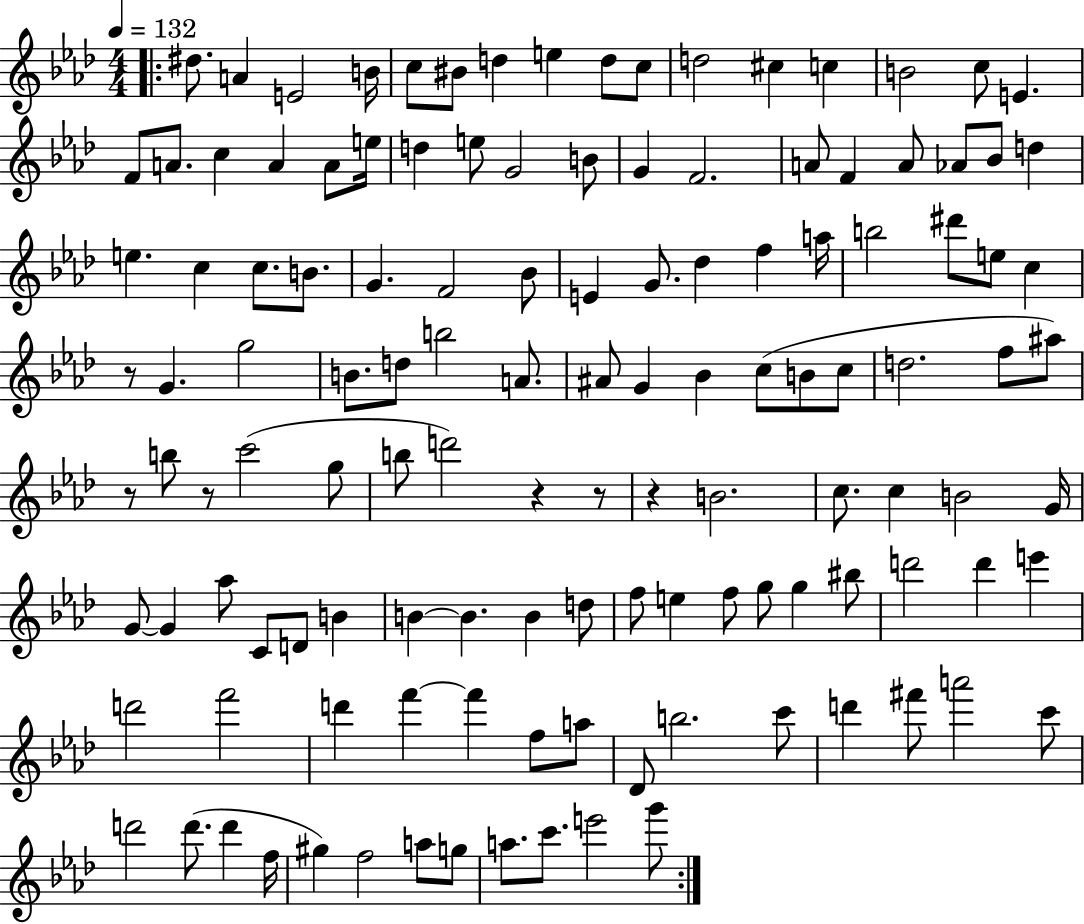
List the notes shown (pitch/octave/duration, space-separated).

D#5/e. A4/q E4/h B4/s C5/e B#4/e D5/q E5/q D5/e C5/e D5/h C#5/q C5/q B4/h C5/e E4/q. F4/e A4/e. C5/q A4/q A4/e E5/s D5/q E5/e G4/h B4/e G4/q F4/h. A4/e F4/q A4/e Ab4/e Bb4/e D5/q E5/q. C5/q C5/e. B4/e. G4/q. F4/h Bb4/e E4/q G4/e. Db5/q F5/q A5/s B5/h D#6/e E5/e C5/q R/e G4/q. G5/h B4/e. D5/e B5/h A4/e. A#4/e G4/q Bb4/q C5/e B4/e C5/e D5/h. F5/e A#5/e R/e B5/e R/e C6/h G5/e B5/e D6/h R/q R/e R/q B4/h. C5/e. C5/q B4/h G4/s G4/e G4/q Ab5/e C4/e D4/e B4/q B4/q B4/q. B4/q D5/e F5/e E5/q F5/e G5/e G5/q B#5/e D6/h D6/q E6/q D6/h F6/h D6/q F6/q F6/q F5/e A5/e Db4/e B5/h. C6/e D6/q F#6/e A6/h C6/e D6/h D6/e. D6/q F5/s G#5/q F5/h A5/e G5/e A5/e. C6/e. E6/h G6/e